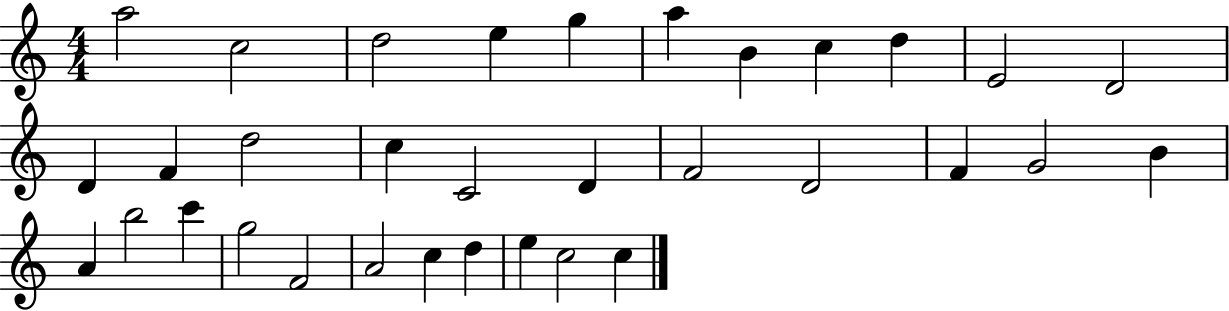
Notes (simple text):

A5/h C5/h D5/h E5/q G5/q A5/q B4/q C5/q D5/q E4/h D4/h D4/q F4/q D5/h C5/q C4/h D4/q F4/h D4/h F4/q G4/h B4/q A4/q B5/h C6/q G5/h F4/h A4/h C5/q D5/q E5/q C5/h C5/q